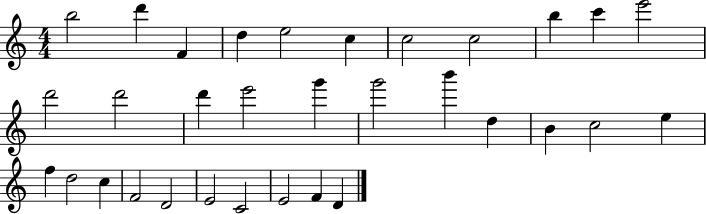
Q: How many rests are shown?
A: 0